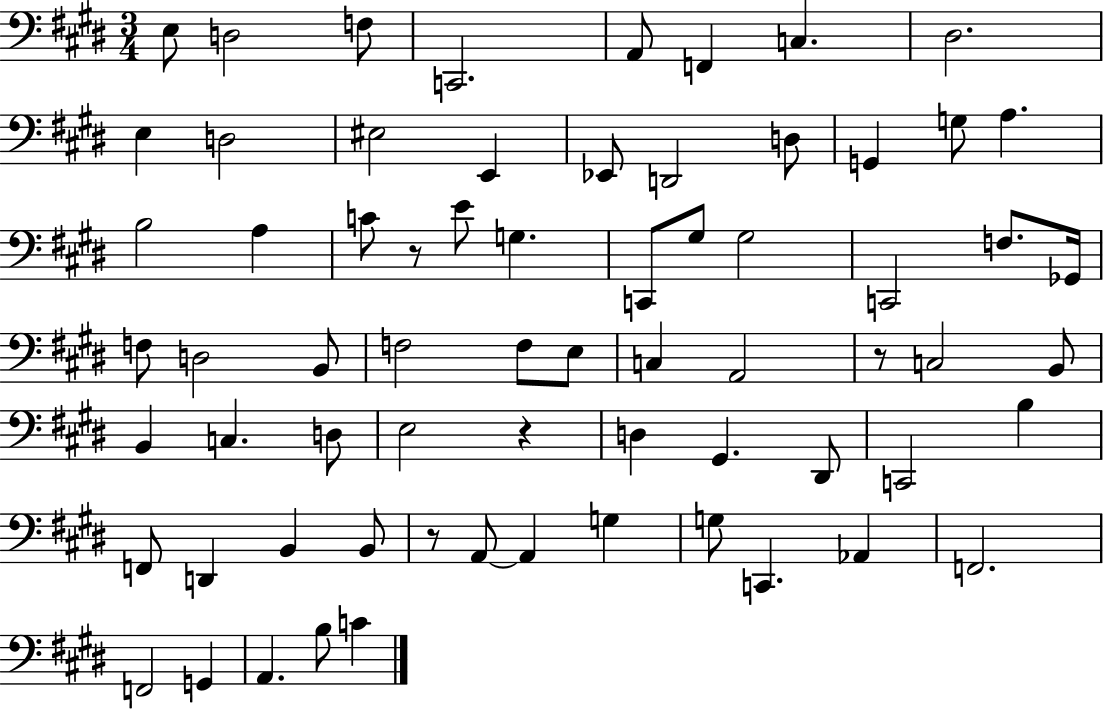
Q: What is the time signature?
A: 3/4